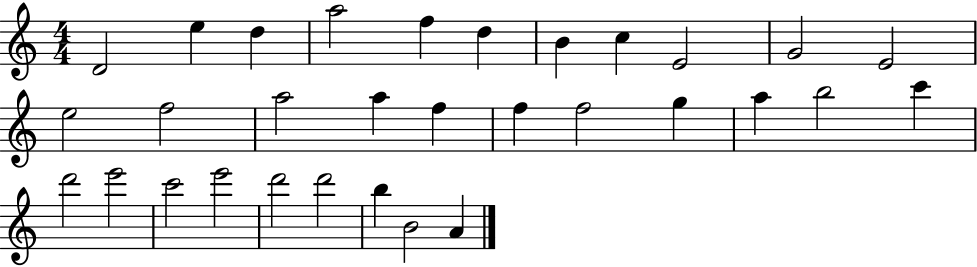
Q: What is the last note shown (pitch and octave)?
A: A4